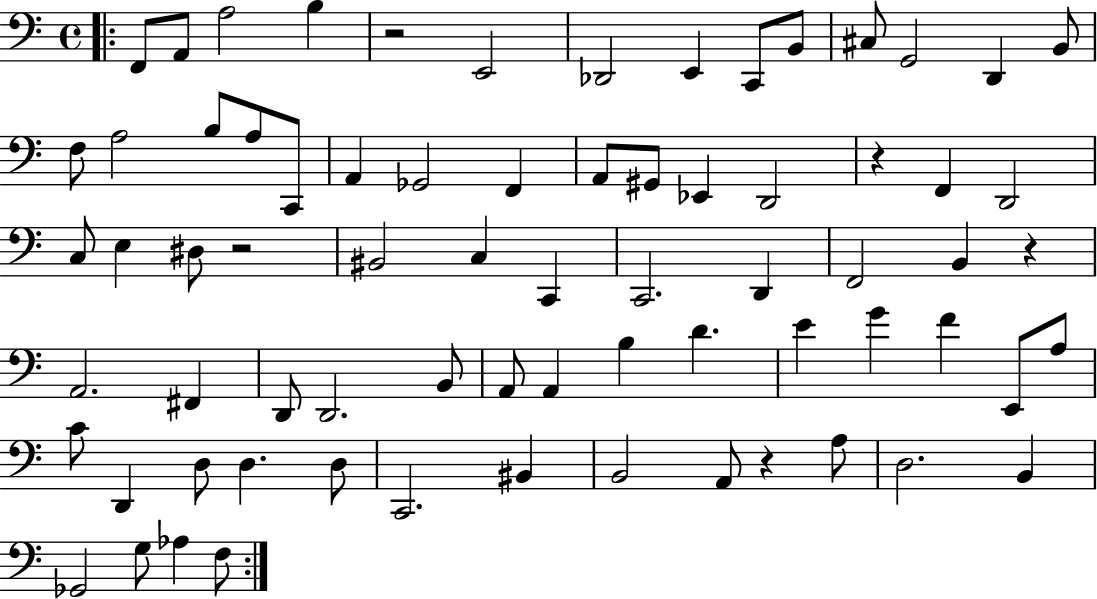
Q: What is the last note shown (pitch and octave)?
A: F3